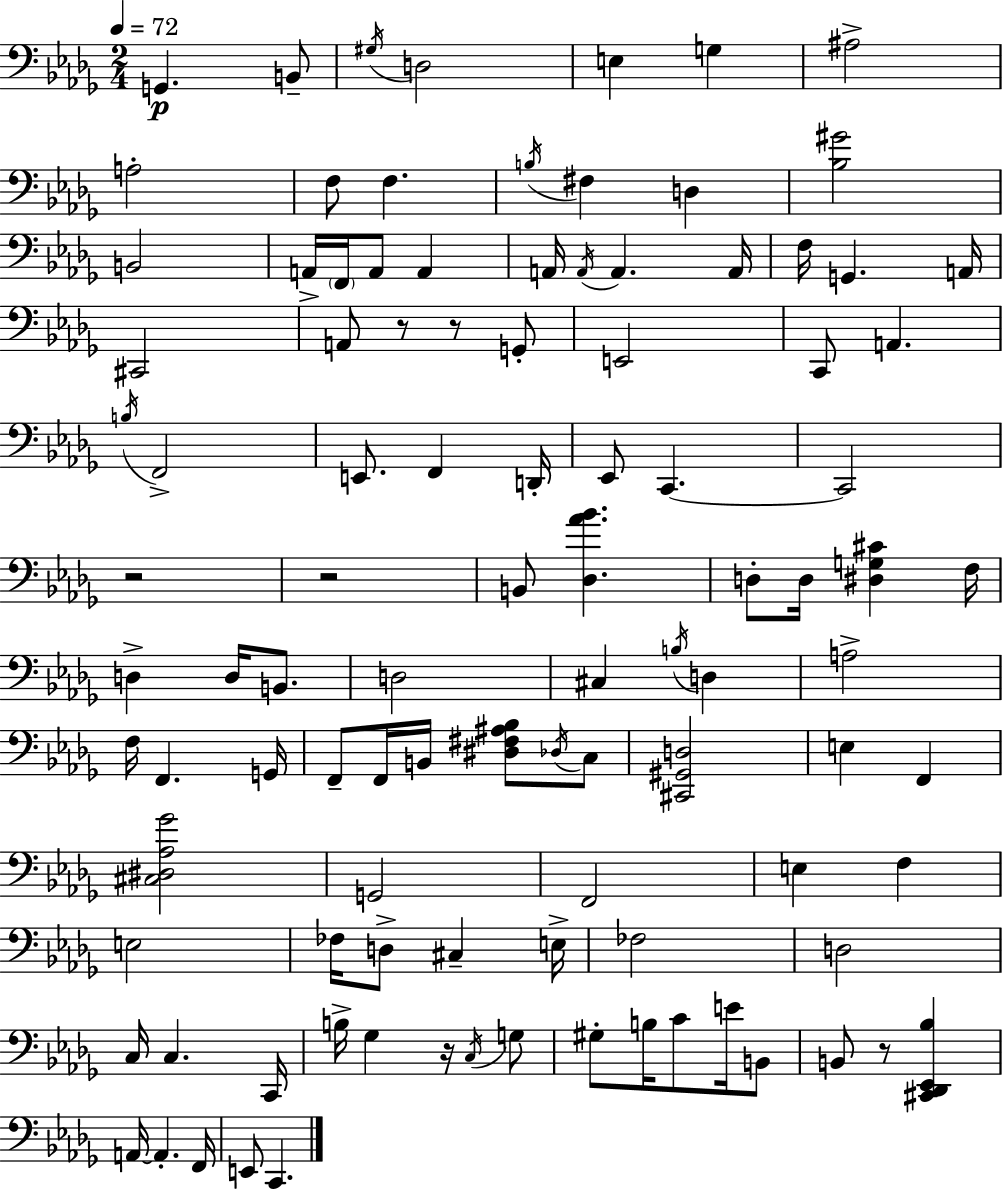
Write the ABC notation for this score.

X:1
T:
M:2/4
L:1/8
Q:1/4=72
K:Bbm clef=bass
!p!=G,,3 !tenuto!=B,, | {/^G,/2} =D,4 | =E,2 =G,2 | !accent!^A,4 |
.=A,4 | F, F,3 | {/=B,/2} ^F,2 =D,2 | [B,^G]4 |
=B,,4 | !accent!=A,,/2 F,,/2 =A,, =A,,2 | =A,,/2 {/=A,,/2} =A,,3 =A,,/2 | F,/2 =G,,3 =A,,/2 |
^C,,4 | =A,, z z .=G,, | =E,,4 | C,, =A,,3 |
{/=B,/2} !accent!F,,4 | =E,,3/2 F,,2 .=D,,/2 | E,, C,,3- | C,,4 |
z4 | z4 | =B,, [D,A_B]3 | .=D, =D,/2 [^D,=G,^C]2 F,/2 |
!accent!=D,2 =D,/2 =B,,3/2 | =D,4 | ^C,2 {/=B,/2} =D,2 | !accent!=A,4 |
F,/2 F,,3 =G,,/2 | !tenuto!F,, F,,/2 =B,,/2 [^D,^F,^A,_B,] {/_D,/2} C, | [^C,,^G,,=D,]4 | =E,2 F,,2 |
[^C,^D,A,G]4 | =G,,4 | F,,4 | =E,2 F,2 |
=E,4 | _F,/2 !accent!=D, !tenuto!^C,2 !accent!=E,/2 | _F,4 | =D,4 |
C,/2 C,3 C,,/2 | !accent!=B,/2 G,2 z/2 {/C,/2} =G, | .^G, =B,/2 C =E/2 =B,, | =B,, z [^C,,D,,E,,_B,]2 |
=A,,/2- .=A,,3 F,,/2 | =E,, C,,3 |]